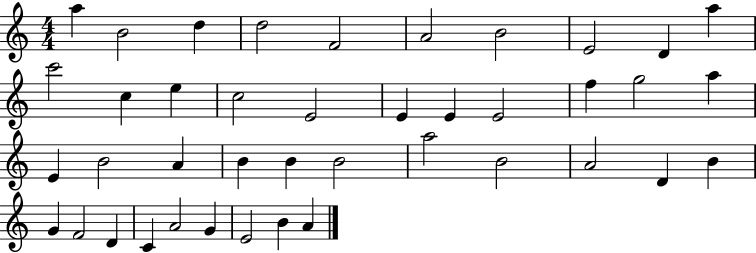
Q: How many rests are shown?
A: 0